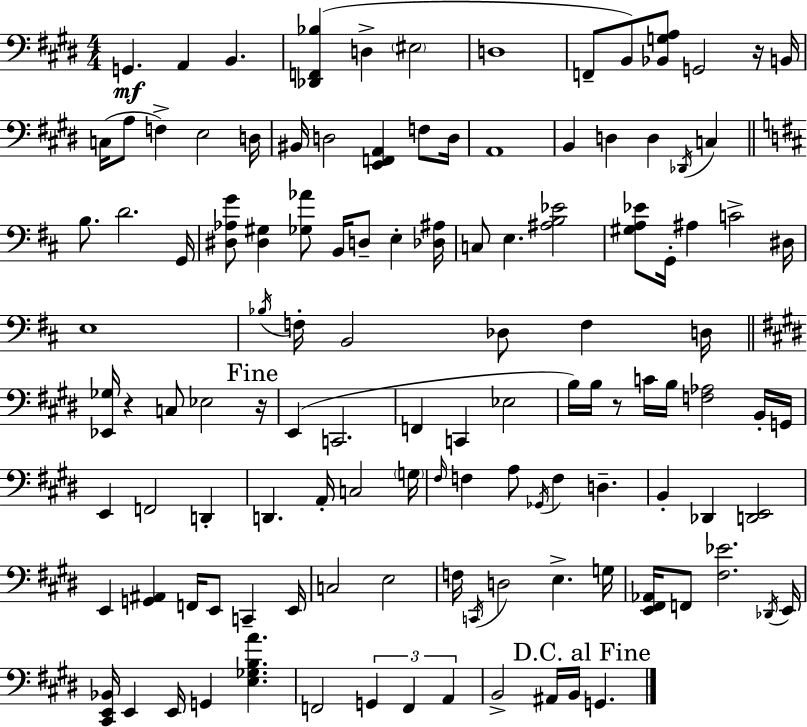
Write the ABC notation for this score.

X:1
T:
M:4/4
L:1/8
K:E clef=bass
!mf!=G,,3 A,,2 B,,3 | ([_D,,=F,,_B,]2 !accent!=D,2 ^E,4 | =D,8 | !tenuto!=F,, B,,) [_B,,=G,A,] =G,,4 z/2 =B,,/2 |
(=C,/2 A, !accent!=F,2) E,4 =D,/2 | ^B,,/2 =D,4 [E,,=F,,A,,]2 =F, =D,/2 | A,,8 | B,,2 =D,2 =D,2 {/_D,,/2} =C,2 ||
K:D clef=bass
B,3/2 D6 G,,/2 | [^D,_A,G] [^D,^G,]2 [_G,_A] B,,/2 !tenuto!=D, .E,2 [_D,^A,]/2 | =C, E,3 [^A,B,_E]4 | [^G,A,_E] .=G,,/2 ^A,2 !accent!=C4 ^D,/2 |
E,8 | {/_B,/2} .=F,/2 =B,,4 _D, =F,2 =D,/2 ||
K:E clef=bass
[_E,,_G,]/2 z2 =C, _E,4 z/2 "^Fine"| (E,,2 =C,,6 | =F,,2 =C,,2 _E,4 | B,/2) B,/2 z =C/2 B,/2 [=F,_A,]4 .B,,/2 =G,,/2 |
E,,2 =F,,4 .=D,,2 | =D,,3 .A,,/2 =C,4 =G,/2 | {F,/2} =F,2 A, {/_G,,/2} =F,2 !tenuto!=D,3 | .B,,2 _D,,2 [=D,,E,,]4 |
E,,2 [=G,,^A,,]2 =F,,/2 E,, !tenuto!=C,,2 E,,/2 | =C,4 E,4 | =F,/2 {/=C,,/2} =D,4 !accent!E,3 =G,/2 | [E,,F,,_A,,]/2 =F,, [^F,_E]6 {/_D,,/2} =E,,/2 |
[C,,E,,_B,,]/2 E,,2 E,,/2 =G,,2 [E,_G,=B,A]3 | =F,,4 (3=G,,2 =F,,2 A,,2 | !accent!B,,4 ^A,,/2 B,,/2 =G,,3 "^D.C. al Fine"|]